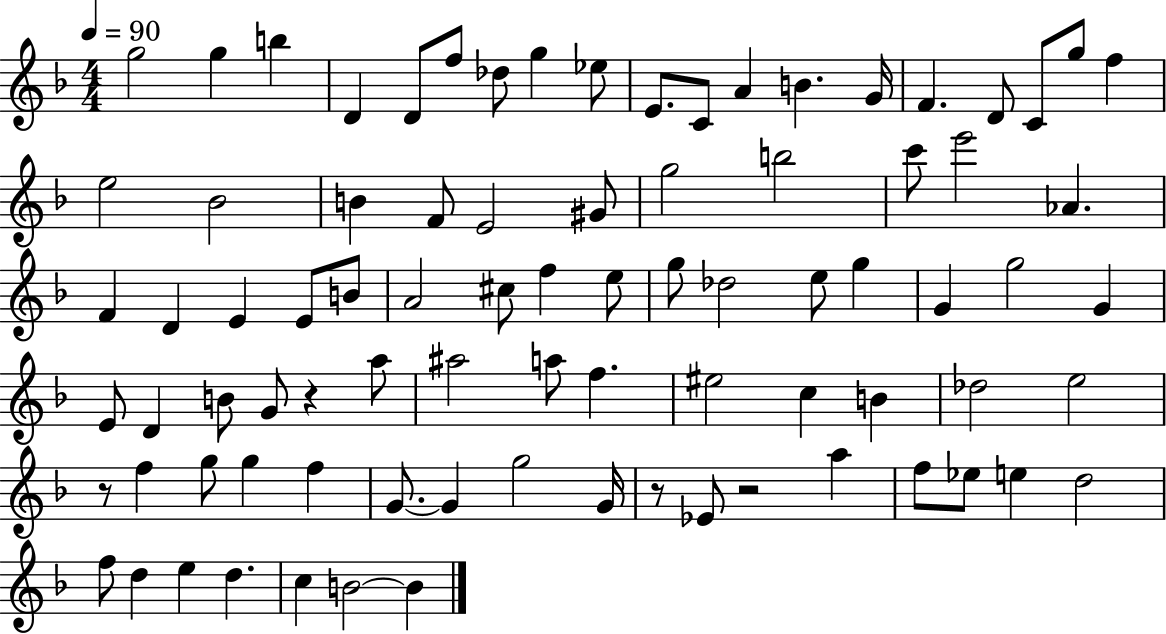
X:1
T:
M:4/4
L:1/8
Q:1/4=90
K:F
g4 g2 =b2 | D2 D f _d g2 _e | E3/2 C A2 =B3 G/2 | F3 D C g f2 |
e4 B4 | =B2 F E4 ^G | g4 =b4 | c' e'4 _A3 |
F2 D2 E2 E =B | A4 ^c f2 e | g _d4 e g2 | G2 g4 G2 |
E D2 =B G z2 a | ^a4 =a f3 | ^e4 c2 =B2 | _d4 e4 |
z f2 g g2 f2 | G3/2- G2 g4 G/2 | z _E z4 a2 | f _e =e2 d4 |
f d2 e2 d3 | c2 =B4- =B2 |]